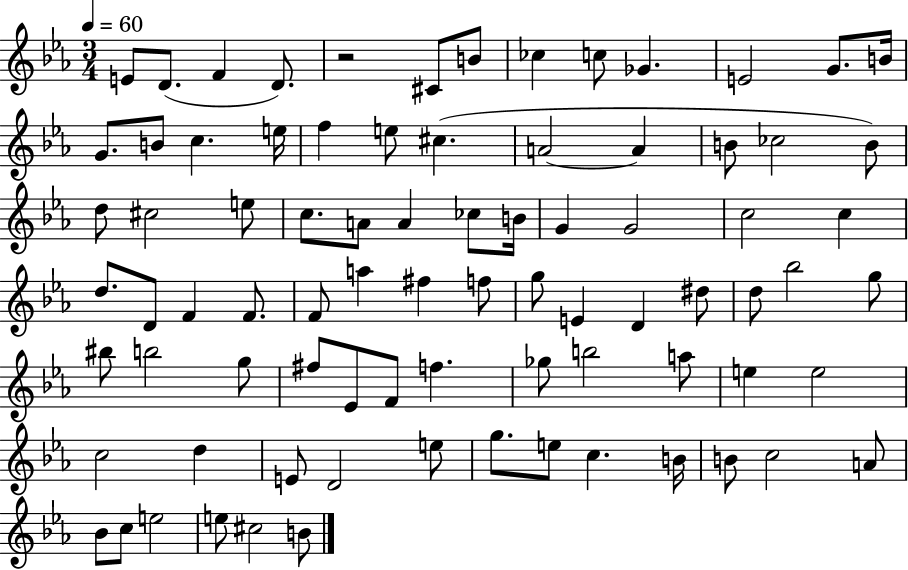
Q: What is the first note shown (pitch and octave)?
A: E4